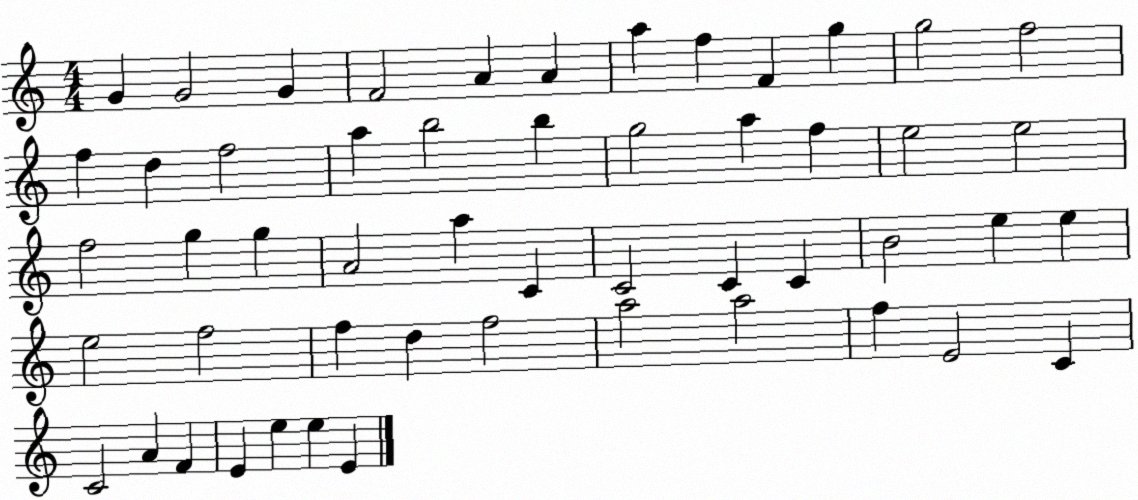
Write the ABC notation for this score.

X:1
T:
M:4/4
L:1/8
K:C
G2 G4 G2 | F4 A2 A2 | a2 f2 F2 g2 | g4 f4 |
f2 d2 f4 | a2 b4 b2 | g4 a2 f2 | e4 e4 |
f4 g2 g2 | A4 a2 C2 | C4 C2 C2 | B4 e2 e2 |
e4 f4 | f2 d2 f4 | a4 a4 | f2 E4 C2 |
C4 A2 F2 | E2 e2 e2 E2 |]